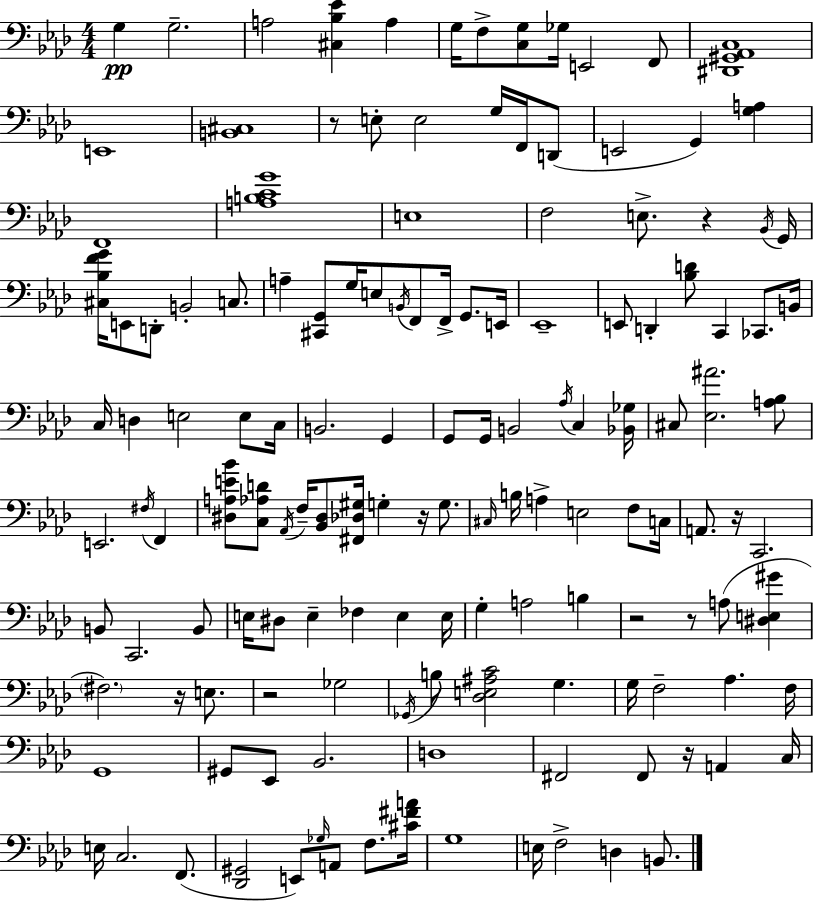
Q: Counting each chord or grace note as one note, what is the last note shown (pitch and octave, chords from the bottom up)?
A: B2